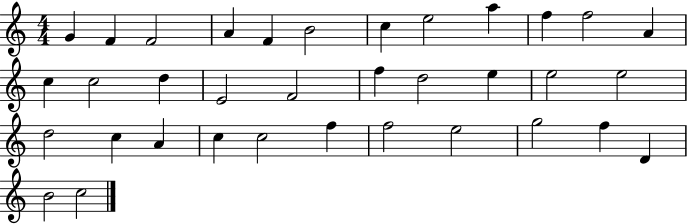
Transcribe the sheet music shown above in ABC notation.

X:1
T:
M:4/4
L:1/8
K:C
G2 F2 F4 | A2 F2 B4 | c2 e4 a2 | f2 f4 A2 |
c2 c4 d2 | E4 F4 | f2 d4 e2 | e4 e4 |
d4 c2 A2 | c2 c4 f2 | f4 e4 | g4 f2 D2 |
B4 c4 |]